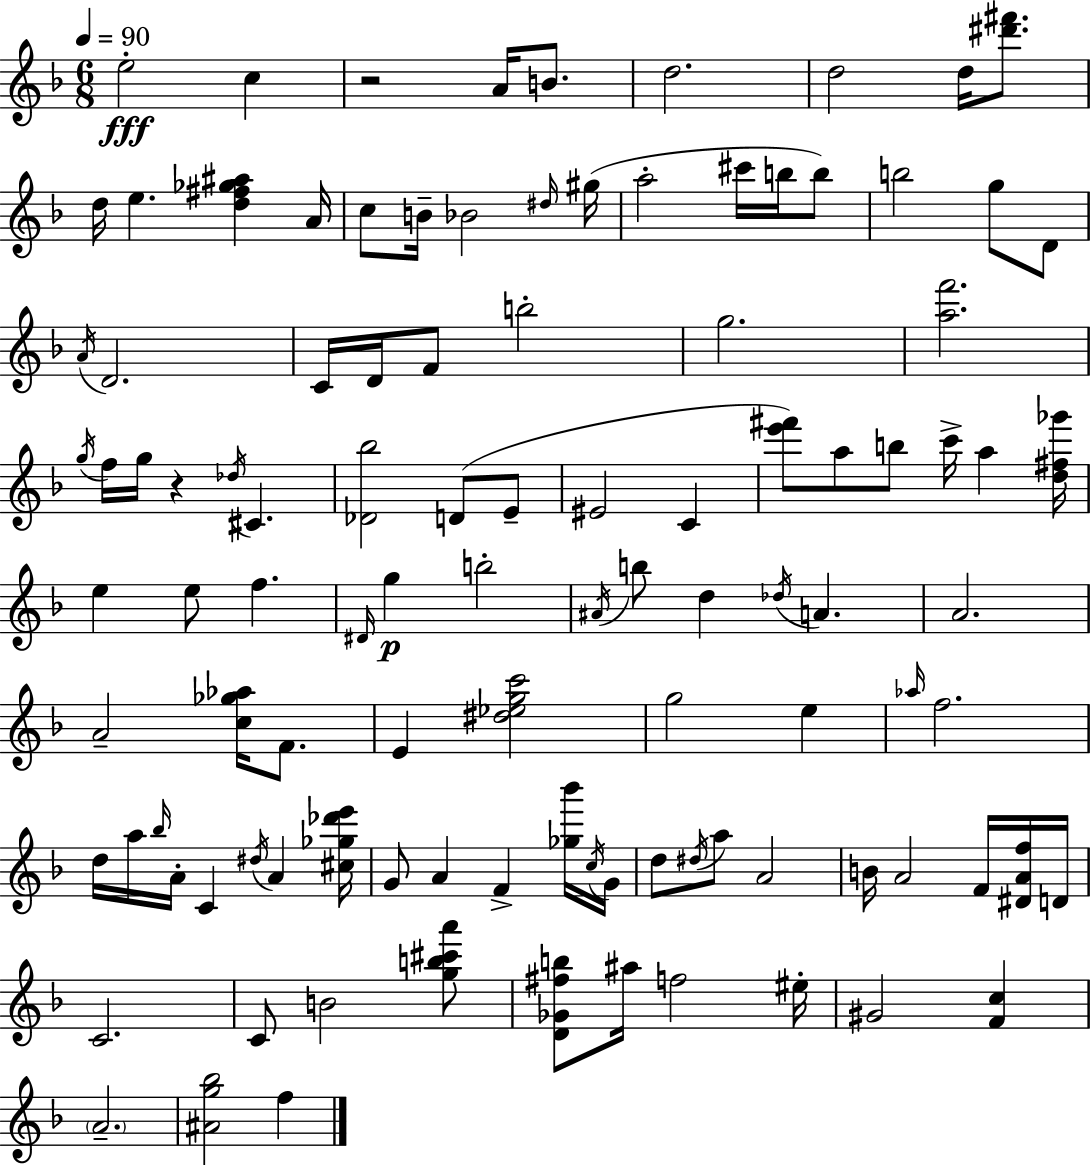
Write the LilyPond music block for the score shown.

{
  \clef treble
  \numericTimeSignature
  \time 6/8
  \key f \major
  \tempo 4 = 90
  e''2-.\fff c''4 | r2 a'16 b'8. | d''2. | d''2 d''16 <dis''' fis'''>8. | \break d''16 e''4. <d'' fis'' ges'' ais''>4 a'16 | c''8 b'16-- bes'2 \grace { dis''16 } gis''16( | a''2-. cis'''16 b''16 b''8) | b''2 g''8 d'8 | \break \acciaccatura { a'16 } d'2. | c'16 d'16 f'8 b''2-. | g''2. | <a'' f'''>2. | \break \acciaccatura { g''16 } f''16 g''16 r4 \acciaccatura { des''16 } cis'4. | <des' bes''>2 d'8( e'8-- | eis'2 c'4 | <e''' fis'''>8) a''8 b''8 c'''16-> a''4 <d'' fis'' ges'''>16 | \break e''4 e''8 f''4. | \grace { dis'16 }\p g''4 b''2-. | \acciaccatura { ais'16 } b''8 d''4 \acciaccatura { des''16 } a'4. | a'2. | \break a'2-- <c'' ges'' aes''>16 f'8. | e'4 <dis'' ees'' g'' c'''>2 | g''2 e''4 | \grace { aes''16 } f''2. | \break d''16 a''16 \grace { bes''16 } a'16-. c'4 \acciaccatura { dis''16 } a'4 <cis'' ges'' des''' e'''>16 | g'8 a'4 f'4-> <ges'' bes'''>16 \acciaccatura { c''16 } g'16 | d''8 \acciaccatura { dis''16 } a''8 a'2 | b'16 a'2 f'16 <dis' a' f''>16 d'16 | \break c'2. | c'8 b'2 <g'' b'' cis''' a'''>8 | <d' ges' fis'' b''>8 ais''16 f''2 eis''16-. | gis'2 <f' c''>4 | \break \parenthesize a'2.-- | <ais' g'' bes''>2 f''4 | \bar "|."
}